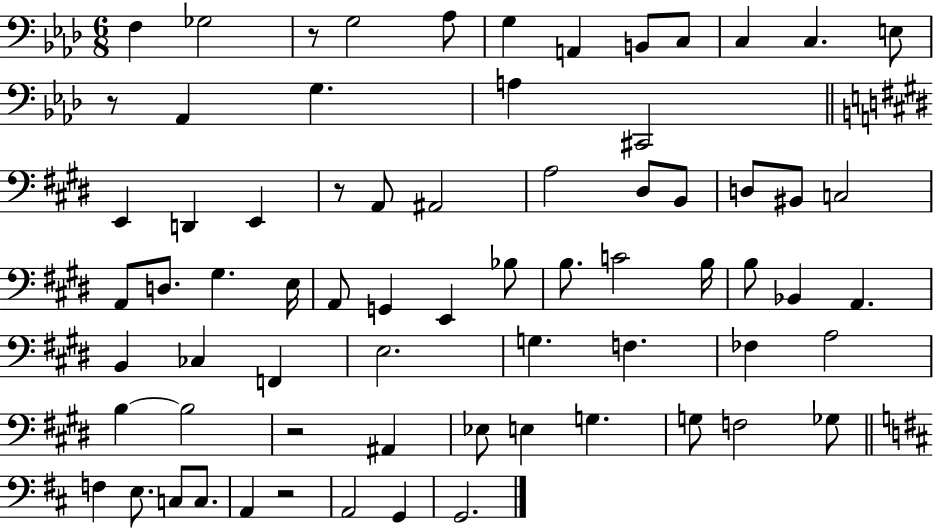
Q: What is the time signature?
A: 6/8